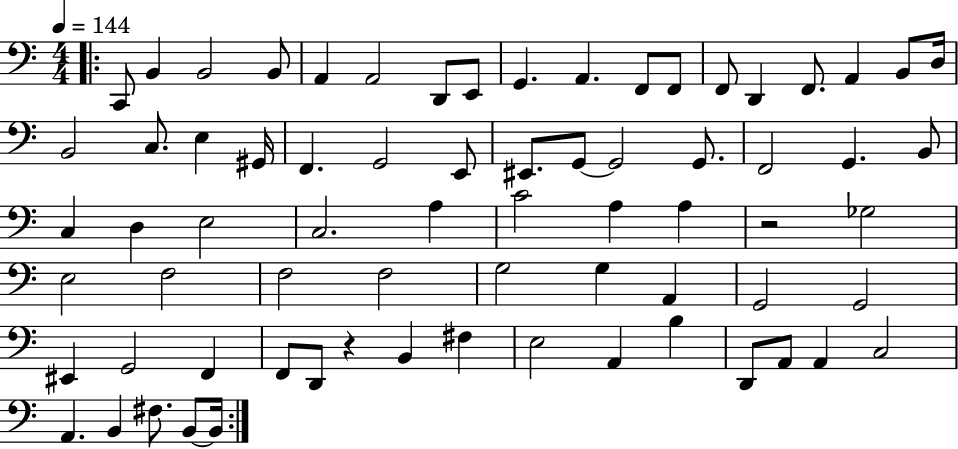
C2/e B2/q B2/h B2/e A2/q A2/h D2/e E2/e G2/q. A2/q. F2/e F2/e F2/e D2/q F2/e. A2/q B2/e D3/s B2/h C3/e. E3/q G#2/s F2/q. G2/h E2/e E#2/e. G2/e G2/h G2/e. F2/h G2/q. B2/e C3/q D3/q E3/h C3/h. A3/q C4/h A3/q A3/q R/h Gb3/h E3/h F3/h F3/h F3/h G3/h G3/q A2/q G2/h G2/h E#2/q G2/h F2/q F2/e D2/e R/q B2/q F#3/q E3/h A2/q B3/q D2/e A2/e A2/q C3/h A2/q. B2/q F#3/e. B2/e B2/s